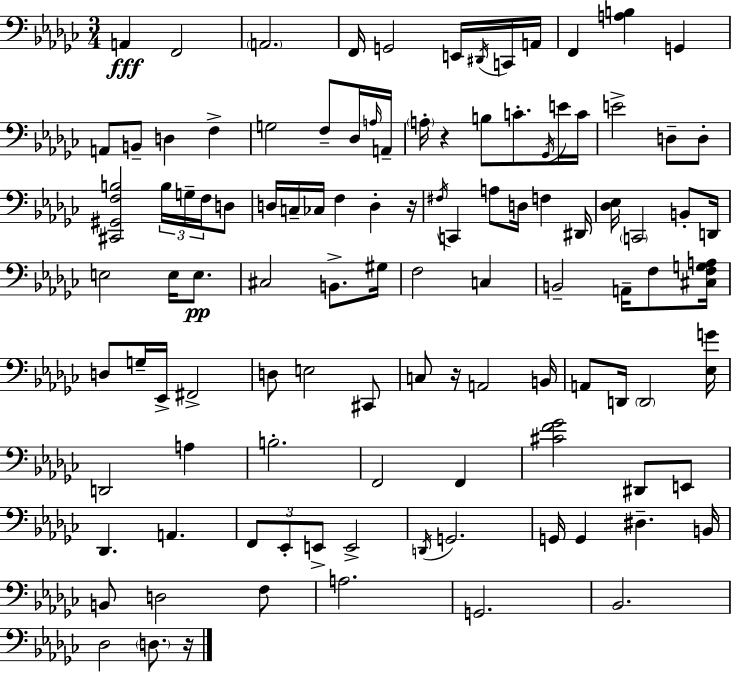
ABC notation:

X:1
T:
M:3/4
L:1/8
K:Ebm clef=bass
!fff!=A,,2 F,,4 | =A,,6 | F,,/2 =G,,4 =E,,/2 {/^D,,/2} =C,,/2 =A,,/2 | F,,2 [=A,=B,]2 =G,,2 |
=A,, !tenuto!=B,, =D,2 !accent!F,2 | =G,4 !tenuto!F, D,/2 {=A,/2} !tenuto!=A,,/2 | .=A,/2 z2 =B, .=C3/2 {/G,,/2} =E/2 =C/2 | !accent!=E4 !tenuto!=D, .=D, |
[^C,,^G,,F,=B,]4 (3=B,/2 !tenuto!=G,/2 F,/2 =D, | =D,/2 !tenuto!=C,/2 _C,/2 F,2 .=D,2 z/2 | {/^F,/2} =C,,2 =A, =D,/2 =F,2 ^D,,/2 | [D,E,]/2 =C,,4 .=B,, =D,,/2 |
=E,4 =E,/2 !pp!=E,3/2 | ^C,4 !accent!=B,,3/2 ^G,/2 | F,4 =C,2 | !tenuto!=B,,4 !tenuto!=A,,/2 F, [^C,F,=G,=A,]/2 |
=D, !tenuto!=G,/2 !accent!E,,/2 !accent!^F,,4 | =D, =E,4 ^C,, | =C, z/2 =A,,4 =B,,/2 | =A,, =D,,/2 =D,,4 [E,=G]/2 |
=D,,4 =A,2 | .=B,6 | F,,4 F,,2 | [^CFG]4 ^D,, =E,, |
D,,3 =A,,3 | (3F,, .E,, !accent!=E,, !accent!=E,,4 | {/=D,,/2} =G,,6 | =G,,/2 =G,,2 !tenuto!^D,3 =B,,/2 |
=B,, =D,4 F, | =A,6 | =G,,6 | B,,6 |
D,4 =D,3/2 z/2 |]